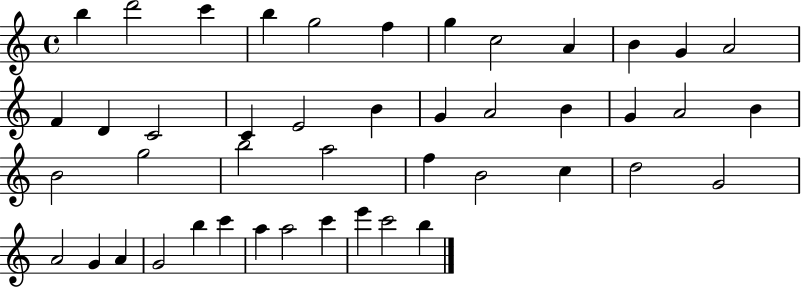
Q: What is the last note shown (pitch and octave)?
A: B5